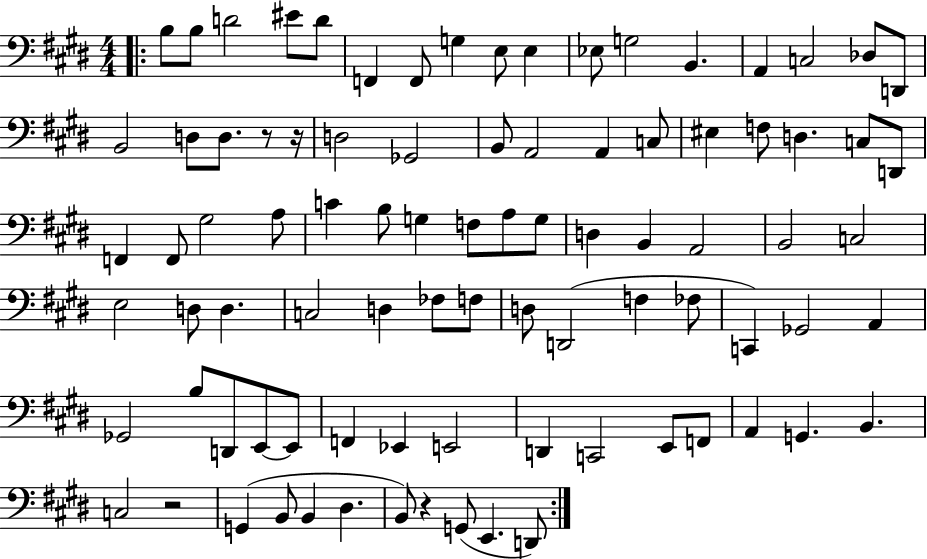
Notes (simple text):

B3/e B3/e D4/h E#4/e D4/e F2/q F2/e G3/q E3/e E3/q Eb3/e G3/h B2/q. A2/q C3/h Db3/e D2/e B2/h D3/e D3/e. R/e R/s D3/h Gb2/h B2/e A2/h A2/q C3/e E#3/q F3/e D3/q. C3/e D2/e F2/q F2/e G#3/h A3/e C4/q B3/e G3/q F3/e A3/e G3/e D3/q B2/q A2/h B2/h C3/h E3/h D3/e D3/q. C3/h D3/q Fb3/e F3/e D3/e D2/h F3/q Fb3/e C2/q Gb2/h A2/q Gb2/h B3/e D2/e E2/e E2/e F2/q Eb2/q E2/h D2/q C2/h E2/e F2/e A2/q G2/q. B2/q. C3/h R/h G2/q B2/e B2/q D#3/q. B2/e R/q G2/e E2/q. D2/e